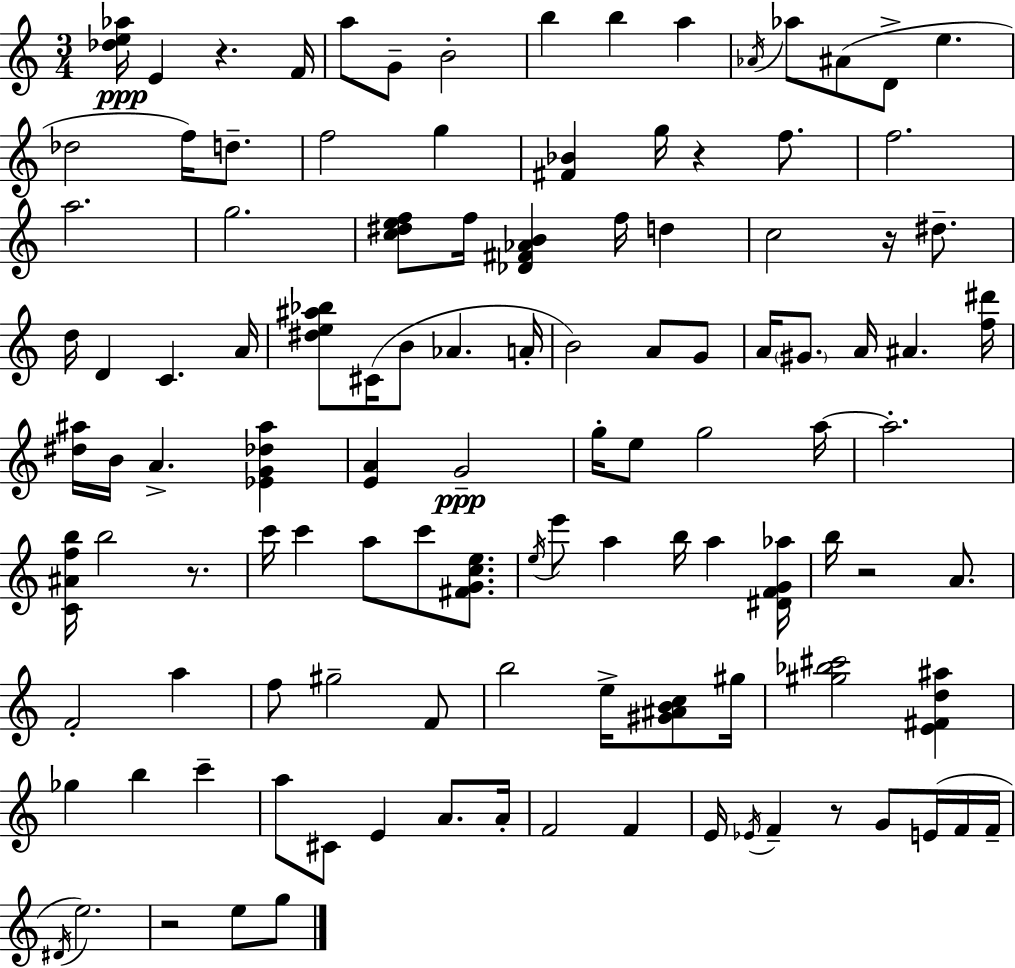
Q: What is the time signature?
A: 3/4